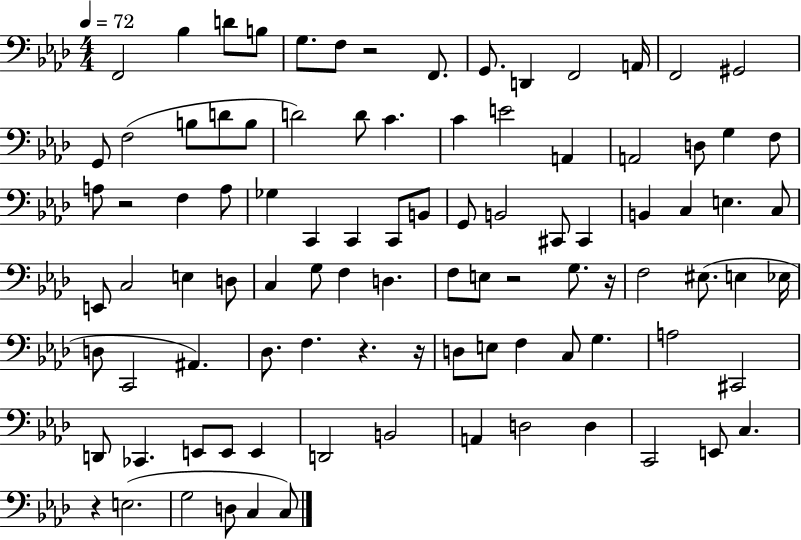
X:1
T:
M:4/4
L:1/8
Q:1/4=72
K:Ab clef=bass
F,,4 B,2 =D =B, | G,3/2 F, z4 F,,3/2 | G,,3/2 =D,,2 F,,4 =A,,/2 | F,,4 ^G,,4 |
G,, (F,4 =B, =D =B, | =D4) =D C3 | C2 =E4 =A,,2 | =A,,4 =D, G,2 F, |
=A, z4 F,2 =A, | _G,2 C,,2 C,,2 C,, =B,, | G,, =B,,4 ^C,, ^C,,2 | =B,,2 C,2 =E,3 C, |
=E,, C,4 =E,2 =D, | C,2 G, F,2 =D,3 | F, =E, z4 G,3/2 z/2 | F,4 (^E,3/2 =E,2 _E,/2 |
=D, C,,4 ^A,,3) | D,3/2 F,3 z3 z/2 | =D, =E, F,2 C, G,3 | =A,4 ^C,,4 |
=D,, _C,,3 =E,, =E,, =E,,2 | =D,,4 =B,,4 | =A,,2 =D,4 =D,2 | C,,4 =E,, C,3 |
z2 (=E,6 | G,4 =D, C,2 C,) |]